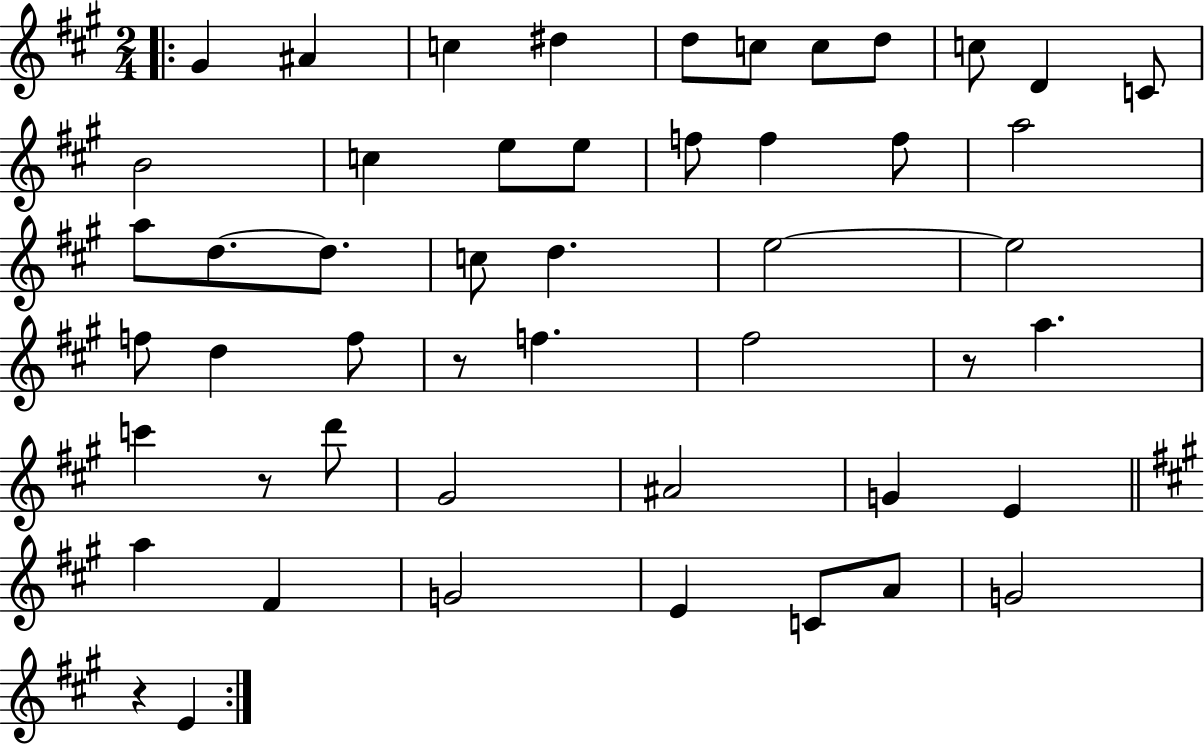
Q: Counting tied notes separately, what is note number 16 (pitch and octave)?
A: F5